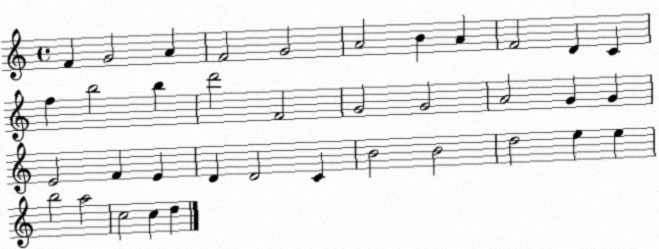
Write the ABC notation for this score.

X:1
T:
M:C
L:1/8
K:C
F2 G4 A2 | F4 G4 | A4 B2 A2 | F4 D2 C2 |
f2 b4 b2 | d'4 F4 | G4 G4 | A4 G2 G2 |
E4 F2 E2 | D2 D4 C2 | B4 B4 | d4 e2 e2 |
b4 a4 | c4 c2 d2 |]